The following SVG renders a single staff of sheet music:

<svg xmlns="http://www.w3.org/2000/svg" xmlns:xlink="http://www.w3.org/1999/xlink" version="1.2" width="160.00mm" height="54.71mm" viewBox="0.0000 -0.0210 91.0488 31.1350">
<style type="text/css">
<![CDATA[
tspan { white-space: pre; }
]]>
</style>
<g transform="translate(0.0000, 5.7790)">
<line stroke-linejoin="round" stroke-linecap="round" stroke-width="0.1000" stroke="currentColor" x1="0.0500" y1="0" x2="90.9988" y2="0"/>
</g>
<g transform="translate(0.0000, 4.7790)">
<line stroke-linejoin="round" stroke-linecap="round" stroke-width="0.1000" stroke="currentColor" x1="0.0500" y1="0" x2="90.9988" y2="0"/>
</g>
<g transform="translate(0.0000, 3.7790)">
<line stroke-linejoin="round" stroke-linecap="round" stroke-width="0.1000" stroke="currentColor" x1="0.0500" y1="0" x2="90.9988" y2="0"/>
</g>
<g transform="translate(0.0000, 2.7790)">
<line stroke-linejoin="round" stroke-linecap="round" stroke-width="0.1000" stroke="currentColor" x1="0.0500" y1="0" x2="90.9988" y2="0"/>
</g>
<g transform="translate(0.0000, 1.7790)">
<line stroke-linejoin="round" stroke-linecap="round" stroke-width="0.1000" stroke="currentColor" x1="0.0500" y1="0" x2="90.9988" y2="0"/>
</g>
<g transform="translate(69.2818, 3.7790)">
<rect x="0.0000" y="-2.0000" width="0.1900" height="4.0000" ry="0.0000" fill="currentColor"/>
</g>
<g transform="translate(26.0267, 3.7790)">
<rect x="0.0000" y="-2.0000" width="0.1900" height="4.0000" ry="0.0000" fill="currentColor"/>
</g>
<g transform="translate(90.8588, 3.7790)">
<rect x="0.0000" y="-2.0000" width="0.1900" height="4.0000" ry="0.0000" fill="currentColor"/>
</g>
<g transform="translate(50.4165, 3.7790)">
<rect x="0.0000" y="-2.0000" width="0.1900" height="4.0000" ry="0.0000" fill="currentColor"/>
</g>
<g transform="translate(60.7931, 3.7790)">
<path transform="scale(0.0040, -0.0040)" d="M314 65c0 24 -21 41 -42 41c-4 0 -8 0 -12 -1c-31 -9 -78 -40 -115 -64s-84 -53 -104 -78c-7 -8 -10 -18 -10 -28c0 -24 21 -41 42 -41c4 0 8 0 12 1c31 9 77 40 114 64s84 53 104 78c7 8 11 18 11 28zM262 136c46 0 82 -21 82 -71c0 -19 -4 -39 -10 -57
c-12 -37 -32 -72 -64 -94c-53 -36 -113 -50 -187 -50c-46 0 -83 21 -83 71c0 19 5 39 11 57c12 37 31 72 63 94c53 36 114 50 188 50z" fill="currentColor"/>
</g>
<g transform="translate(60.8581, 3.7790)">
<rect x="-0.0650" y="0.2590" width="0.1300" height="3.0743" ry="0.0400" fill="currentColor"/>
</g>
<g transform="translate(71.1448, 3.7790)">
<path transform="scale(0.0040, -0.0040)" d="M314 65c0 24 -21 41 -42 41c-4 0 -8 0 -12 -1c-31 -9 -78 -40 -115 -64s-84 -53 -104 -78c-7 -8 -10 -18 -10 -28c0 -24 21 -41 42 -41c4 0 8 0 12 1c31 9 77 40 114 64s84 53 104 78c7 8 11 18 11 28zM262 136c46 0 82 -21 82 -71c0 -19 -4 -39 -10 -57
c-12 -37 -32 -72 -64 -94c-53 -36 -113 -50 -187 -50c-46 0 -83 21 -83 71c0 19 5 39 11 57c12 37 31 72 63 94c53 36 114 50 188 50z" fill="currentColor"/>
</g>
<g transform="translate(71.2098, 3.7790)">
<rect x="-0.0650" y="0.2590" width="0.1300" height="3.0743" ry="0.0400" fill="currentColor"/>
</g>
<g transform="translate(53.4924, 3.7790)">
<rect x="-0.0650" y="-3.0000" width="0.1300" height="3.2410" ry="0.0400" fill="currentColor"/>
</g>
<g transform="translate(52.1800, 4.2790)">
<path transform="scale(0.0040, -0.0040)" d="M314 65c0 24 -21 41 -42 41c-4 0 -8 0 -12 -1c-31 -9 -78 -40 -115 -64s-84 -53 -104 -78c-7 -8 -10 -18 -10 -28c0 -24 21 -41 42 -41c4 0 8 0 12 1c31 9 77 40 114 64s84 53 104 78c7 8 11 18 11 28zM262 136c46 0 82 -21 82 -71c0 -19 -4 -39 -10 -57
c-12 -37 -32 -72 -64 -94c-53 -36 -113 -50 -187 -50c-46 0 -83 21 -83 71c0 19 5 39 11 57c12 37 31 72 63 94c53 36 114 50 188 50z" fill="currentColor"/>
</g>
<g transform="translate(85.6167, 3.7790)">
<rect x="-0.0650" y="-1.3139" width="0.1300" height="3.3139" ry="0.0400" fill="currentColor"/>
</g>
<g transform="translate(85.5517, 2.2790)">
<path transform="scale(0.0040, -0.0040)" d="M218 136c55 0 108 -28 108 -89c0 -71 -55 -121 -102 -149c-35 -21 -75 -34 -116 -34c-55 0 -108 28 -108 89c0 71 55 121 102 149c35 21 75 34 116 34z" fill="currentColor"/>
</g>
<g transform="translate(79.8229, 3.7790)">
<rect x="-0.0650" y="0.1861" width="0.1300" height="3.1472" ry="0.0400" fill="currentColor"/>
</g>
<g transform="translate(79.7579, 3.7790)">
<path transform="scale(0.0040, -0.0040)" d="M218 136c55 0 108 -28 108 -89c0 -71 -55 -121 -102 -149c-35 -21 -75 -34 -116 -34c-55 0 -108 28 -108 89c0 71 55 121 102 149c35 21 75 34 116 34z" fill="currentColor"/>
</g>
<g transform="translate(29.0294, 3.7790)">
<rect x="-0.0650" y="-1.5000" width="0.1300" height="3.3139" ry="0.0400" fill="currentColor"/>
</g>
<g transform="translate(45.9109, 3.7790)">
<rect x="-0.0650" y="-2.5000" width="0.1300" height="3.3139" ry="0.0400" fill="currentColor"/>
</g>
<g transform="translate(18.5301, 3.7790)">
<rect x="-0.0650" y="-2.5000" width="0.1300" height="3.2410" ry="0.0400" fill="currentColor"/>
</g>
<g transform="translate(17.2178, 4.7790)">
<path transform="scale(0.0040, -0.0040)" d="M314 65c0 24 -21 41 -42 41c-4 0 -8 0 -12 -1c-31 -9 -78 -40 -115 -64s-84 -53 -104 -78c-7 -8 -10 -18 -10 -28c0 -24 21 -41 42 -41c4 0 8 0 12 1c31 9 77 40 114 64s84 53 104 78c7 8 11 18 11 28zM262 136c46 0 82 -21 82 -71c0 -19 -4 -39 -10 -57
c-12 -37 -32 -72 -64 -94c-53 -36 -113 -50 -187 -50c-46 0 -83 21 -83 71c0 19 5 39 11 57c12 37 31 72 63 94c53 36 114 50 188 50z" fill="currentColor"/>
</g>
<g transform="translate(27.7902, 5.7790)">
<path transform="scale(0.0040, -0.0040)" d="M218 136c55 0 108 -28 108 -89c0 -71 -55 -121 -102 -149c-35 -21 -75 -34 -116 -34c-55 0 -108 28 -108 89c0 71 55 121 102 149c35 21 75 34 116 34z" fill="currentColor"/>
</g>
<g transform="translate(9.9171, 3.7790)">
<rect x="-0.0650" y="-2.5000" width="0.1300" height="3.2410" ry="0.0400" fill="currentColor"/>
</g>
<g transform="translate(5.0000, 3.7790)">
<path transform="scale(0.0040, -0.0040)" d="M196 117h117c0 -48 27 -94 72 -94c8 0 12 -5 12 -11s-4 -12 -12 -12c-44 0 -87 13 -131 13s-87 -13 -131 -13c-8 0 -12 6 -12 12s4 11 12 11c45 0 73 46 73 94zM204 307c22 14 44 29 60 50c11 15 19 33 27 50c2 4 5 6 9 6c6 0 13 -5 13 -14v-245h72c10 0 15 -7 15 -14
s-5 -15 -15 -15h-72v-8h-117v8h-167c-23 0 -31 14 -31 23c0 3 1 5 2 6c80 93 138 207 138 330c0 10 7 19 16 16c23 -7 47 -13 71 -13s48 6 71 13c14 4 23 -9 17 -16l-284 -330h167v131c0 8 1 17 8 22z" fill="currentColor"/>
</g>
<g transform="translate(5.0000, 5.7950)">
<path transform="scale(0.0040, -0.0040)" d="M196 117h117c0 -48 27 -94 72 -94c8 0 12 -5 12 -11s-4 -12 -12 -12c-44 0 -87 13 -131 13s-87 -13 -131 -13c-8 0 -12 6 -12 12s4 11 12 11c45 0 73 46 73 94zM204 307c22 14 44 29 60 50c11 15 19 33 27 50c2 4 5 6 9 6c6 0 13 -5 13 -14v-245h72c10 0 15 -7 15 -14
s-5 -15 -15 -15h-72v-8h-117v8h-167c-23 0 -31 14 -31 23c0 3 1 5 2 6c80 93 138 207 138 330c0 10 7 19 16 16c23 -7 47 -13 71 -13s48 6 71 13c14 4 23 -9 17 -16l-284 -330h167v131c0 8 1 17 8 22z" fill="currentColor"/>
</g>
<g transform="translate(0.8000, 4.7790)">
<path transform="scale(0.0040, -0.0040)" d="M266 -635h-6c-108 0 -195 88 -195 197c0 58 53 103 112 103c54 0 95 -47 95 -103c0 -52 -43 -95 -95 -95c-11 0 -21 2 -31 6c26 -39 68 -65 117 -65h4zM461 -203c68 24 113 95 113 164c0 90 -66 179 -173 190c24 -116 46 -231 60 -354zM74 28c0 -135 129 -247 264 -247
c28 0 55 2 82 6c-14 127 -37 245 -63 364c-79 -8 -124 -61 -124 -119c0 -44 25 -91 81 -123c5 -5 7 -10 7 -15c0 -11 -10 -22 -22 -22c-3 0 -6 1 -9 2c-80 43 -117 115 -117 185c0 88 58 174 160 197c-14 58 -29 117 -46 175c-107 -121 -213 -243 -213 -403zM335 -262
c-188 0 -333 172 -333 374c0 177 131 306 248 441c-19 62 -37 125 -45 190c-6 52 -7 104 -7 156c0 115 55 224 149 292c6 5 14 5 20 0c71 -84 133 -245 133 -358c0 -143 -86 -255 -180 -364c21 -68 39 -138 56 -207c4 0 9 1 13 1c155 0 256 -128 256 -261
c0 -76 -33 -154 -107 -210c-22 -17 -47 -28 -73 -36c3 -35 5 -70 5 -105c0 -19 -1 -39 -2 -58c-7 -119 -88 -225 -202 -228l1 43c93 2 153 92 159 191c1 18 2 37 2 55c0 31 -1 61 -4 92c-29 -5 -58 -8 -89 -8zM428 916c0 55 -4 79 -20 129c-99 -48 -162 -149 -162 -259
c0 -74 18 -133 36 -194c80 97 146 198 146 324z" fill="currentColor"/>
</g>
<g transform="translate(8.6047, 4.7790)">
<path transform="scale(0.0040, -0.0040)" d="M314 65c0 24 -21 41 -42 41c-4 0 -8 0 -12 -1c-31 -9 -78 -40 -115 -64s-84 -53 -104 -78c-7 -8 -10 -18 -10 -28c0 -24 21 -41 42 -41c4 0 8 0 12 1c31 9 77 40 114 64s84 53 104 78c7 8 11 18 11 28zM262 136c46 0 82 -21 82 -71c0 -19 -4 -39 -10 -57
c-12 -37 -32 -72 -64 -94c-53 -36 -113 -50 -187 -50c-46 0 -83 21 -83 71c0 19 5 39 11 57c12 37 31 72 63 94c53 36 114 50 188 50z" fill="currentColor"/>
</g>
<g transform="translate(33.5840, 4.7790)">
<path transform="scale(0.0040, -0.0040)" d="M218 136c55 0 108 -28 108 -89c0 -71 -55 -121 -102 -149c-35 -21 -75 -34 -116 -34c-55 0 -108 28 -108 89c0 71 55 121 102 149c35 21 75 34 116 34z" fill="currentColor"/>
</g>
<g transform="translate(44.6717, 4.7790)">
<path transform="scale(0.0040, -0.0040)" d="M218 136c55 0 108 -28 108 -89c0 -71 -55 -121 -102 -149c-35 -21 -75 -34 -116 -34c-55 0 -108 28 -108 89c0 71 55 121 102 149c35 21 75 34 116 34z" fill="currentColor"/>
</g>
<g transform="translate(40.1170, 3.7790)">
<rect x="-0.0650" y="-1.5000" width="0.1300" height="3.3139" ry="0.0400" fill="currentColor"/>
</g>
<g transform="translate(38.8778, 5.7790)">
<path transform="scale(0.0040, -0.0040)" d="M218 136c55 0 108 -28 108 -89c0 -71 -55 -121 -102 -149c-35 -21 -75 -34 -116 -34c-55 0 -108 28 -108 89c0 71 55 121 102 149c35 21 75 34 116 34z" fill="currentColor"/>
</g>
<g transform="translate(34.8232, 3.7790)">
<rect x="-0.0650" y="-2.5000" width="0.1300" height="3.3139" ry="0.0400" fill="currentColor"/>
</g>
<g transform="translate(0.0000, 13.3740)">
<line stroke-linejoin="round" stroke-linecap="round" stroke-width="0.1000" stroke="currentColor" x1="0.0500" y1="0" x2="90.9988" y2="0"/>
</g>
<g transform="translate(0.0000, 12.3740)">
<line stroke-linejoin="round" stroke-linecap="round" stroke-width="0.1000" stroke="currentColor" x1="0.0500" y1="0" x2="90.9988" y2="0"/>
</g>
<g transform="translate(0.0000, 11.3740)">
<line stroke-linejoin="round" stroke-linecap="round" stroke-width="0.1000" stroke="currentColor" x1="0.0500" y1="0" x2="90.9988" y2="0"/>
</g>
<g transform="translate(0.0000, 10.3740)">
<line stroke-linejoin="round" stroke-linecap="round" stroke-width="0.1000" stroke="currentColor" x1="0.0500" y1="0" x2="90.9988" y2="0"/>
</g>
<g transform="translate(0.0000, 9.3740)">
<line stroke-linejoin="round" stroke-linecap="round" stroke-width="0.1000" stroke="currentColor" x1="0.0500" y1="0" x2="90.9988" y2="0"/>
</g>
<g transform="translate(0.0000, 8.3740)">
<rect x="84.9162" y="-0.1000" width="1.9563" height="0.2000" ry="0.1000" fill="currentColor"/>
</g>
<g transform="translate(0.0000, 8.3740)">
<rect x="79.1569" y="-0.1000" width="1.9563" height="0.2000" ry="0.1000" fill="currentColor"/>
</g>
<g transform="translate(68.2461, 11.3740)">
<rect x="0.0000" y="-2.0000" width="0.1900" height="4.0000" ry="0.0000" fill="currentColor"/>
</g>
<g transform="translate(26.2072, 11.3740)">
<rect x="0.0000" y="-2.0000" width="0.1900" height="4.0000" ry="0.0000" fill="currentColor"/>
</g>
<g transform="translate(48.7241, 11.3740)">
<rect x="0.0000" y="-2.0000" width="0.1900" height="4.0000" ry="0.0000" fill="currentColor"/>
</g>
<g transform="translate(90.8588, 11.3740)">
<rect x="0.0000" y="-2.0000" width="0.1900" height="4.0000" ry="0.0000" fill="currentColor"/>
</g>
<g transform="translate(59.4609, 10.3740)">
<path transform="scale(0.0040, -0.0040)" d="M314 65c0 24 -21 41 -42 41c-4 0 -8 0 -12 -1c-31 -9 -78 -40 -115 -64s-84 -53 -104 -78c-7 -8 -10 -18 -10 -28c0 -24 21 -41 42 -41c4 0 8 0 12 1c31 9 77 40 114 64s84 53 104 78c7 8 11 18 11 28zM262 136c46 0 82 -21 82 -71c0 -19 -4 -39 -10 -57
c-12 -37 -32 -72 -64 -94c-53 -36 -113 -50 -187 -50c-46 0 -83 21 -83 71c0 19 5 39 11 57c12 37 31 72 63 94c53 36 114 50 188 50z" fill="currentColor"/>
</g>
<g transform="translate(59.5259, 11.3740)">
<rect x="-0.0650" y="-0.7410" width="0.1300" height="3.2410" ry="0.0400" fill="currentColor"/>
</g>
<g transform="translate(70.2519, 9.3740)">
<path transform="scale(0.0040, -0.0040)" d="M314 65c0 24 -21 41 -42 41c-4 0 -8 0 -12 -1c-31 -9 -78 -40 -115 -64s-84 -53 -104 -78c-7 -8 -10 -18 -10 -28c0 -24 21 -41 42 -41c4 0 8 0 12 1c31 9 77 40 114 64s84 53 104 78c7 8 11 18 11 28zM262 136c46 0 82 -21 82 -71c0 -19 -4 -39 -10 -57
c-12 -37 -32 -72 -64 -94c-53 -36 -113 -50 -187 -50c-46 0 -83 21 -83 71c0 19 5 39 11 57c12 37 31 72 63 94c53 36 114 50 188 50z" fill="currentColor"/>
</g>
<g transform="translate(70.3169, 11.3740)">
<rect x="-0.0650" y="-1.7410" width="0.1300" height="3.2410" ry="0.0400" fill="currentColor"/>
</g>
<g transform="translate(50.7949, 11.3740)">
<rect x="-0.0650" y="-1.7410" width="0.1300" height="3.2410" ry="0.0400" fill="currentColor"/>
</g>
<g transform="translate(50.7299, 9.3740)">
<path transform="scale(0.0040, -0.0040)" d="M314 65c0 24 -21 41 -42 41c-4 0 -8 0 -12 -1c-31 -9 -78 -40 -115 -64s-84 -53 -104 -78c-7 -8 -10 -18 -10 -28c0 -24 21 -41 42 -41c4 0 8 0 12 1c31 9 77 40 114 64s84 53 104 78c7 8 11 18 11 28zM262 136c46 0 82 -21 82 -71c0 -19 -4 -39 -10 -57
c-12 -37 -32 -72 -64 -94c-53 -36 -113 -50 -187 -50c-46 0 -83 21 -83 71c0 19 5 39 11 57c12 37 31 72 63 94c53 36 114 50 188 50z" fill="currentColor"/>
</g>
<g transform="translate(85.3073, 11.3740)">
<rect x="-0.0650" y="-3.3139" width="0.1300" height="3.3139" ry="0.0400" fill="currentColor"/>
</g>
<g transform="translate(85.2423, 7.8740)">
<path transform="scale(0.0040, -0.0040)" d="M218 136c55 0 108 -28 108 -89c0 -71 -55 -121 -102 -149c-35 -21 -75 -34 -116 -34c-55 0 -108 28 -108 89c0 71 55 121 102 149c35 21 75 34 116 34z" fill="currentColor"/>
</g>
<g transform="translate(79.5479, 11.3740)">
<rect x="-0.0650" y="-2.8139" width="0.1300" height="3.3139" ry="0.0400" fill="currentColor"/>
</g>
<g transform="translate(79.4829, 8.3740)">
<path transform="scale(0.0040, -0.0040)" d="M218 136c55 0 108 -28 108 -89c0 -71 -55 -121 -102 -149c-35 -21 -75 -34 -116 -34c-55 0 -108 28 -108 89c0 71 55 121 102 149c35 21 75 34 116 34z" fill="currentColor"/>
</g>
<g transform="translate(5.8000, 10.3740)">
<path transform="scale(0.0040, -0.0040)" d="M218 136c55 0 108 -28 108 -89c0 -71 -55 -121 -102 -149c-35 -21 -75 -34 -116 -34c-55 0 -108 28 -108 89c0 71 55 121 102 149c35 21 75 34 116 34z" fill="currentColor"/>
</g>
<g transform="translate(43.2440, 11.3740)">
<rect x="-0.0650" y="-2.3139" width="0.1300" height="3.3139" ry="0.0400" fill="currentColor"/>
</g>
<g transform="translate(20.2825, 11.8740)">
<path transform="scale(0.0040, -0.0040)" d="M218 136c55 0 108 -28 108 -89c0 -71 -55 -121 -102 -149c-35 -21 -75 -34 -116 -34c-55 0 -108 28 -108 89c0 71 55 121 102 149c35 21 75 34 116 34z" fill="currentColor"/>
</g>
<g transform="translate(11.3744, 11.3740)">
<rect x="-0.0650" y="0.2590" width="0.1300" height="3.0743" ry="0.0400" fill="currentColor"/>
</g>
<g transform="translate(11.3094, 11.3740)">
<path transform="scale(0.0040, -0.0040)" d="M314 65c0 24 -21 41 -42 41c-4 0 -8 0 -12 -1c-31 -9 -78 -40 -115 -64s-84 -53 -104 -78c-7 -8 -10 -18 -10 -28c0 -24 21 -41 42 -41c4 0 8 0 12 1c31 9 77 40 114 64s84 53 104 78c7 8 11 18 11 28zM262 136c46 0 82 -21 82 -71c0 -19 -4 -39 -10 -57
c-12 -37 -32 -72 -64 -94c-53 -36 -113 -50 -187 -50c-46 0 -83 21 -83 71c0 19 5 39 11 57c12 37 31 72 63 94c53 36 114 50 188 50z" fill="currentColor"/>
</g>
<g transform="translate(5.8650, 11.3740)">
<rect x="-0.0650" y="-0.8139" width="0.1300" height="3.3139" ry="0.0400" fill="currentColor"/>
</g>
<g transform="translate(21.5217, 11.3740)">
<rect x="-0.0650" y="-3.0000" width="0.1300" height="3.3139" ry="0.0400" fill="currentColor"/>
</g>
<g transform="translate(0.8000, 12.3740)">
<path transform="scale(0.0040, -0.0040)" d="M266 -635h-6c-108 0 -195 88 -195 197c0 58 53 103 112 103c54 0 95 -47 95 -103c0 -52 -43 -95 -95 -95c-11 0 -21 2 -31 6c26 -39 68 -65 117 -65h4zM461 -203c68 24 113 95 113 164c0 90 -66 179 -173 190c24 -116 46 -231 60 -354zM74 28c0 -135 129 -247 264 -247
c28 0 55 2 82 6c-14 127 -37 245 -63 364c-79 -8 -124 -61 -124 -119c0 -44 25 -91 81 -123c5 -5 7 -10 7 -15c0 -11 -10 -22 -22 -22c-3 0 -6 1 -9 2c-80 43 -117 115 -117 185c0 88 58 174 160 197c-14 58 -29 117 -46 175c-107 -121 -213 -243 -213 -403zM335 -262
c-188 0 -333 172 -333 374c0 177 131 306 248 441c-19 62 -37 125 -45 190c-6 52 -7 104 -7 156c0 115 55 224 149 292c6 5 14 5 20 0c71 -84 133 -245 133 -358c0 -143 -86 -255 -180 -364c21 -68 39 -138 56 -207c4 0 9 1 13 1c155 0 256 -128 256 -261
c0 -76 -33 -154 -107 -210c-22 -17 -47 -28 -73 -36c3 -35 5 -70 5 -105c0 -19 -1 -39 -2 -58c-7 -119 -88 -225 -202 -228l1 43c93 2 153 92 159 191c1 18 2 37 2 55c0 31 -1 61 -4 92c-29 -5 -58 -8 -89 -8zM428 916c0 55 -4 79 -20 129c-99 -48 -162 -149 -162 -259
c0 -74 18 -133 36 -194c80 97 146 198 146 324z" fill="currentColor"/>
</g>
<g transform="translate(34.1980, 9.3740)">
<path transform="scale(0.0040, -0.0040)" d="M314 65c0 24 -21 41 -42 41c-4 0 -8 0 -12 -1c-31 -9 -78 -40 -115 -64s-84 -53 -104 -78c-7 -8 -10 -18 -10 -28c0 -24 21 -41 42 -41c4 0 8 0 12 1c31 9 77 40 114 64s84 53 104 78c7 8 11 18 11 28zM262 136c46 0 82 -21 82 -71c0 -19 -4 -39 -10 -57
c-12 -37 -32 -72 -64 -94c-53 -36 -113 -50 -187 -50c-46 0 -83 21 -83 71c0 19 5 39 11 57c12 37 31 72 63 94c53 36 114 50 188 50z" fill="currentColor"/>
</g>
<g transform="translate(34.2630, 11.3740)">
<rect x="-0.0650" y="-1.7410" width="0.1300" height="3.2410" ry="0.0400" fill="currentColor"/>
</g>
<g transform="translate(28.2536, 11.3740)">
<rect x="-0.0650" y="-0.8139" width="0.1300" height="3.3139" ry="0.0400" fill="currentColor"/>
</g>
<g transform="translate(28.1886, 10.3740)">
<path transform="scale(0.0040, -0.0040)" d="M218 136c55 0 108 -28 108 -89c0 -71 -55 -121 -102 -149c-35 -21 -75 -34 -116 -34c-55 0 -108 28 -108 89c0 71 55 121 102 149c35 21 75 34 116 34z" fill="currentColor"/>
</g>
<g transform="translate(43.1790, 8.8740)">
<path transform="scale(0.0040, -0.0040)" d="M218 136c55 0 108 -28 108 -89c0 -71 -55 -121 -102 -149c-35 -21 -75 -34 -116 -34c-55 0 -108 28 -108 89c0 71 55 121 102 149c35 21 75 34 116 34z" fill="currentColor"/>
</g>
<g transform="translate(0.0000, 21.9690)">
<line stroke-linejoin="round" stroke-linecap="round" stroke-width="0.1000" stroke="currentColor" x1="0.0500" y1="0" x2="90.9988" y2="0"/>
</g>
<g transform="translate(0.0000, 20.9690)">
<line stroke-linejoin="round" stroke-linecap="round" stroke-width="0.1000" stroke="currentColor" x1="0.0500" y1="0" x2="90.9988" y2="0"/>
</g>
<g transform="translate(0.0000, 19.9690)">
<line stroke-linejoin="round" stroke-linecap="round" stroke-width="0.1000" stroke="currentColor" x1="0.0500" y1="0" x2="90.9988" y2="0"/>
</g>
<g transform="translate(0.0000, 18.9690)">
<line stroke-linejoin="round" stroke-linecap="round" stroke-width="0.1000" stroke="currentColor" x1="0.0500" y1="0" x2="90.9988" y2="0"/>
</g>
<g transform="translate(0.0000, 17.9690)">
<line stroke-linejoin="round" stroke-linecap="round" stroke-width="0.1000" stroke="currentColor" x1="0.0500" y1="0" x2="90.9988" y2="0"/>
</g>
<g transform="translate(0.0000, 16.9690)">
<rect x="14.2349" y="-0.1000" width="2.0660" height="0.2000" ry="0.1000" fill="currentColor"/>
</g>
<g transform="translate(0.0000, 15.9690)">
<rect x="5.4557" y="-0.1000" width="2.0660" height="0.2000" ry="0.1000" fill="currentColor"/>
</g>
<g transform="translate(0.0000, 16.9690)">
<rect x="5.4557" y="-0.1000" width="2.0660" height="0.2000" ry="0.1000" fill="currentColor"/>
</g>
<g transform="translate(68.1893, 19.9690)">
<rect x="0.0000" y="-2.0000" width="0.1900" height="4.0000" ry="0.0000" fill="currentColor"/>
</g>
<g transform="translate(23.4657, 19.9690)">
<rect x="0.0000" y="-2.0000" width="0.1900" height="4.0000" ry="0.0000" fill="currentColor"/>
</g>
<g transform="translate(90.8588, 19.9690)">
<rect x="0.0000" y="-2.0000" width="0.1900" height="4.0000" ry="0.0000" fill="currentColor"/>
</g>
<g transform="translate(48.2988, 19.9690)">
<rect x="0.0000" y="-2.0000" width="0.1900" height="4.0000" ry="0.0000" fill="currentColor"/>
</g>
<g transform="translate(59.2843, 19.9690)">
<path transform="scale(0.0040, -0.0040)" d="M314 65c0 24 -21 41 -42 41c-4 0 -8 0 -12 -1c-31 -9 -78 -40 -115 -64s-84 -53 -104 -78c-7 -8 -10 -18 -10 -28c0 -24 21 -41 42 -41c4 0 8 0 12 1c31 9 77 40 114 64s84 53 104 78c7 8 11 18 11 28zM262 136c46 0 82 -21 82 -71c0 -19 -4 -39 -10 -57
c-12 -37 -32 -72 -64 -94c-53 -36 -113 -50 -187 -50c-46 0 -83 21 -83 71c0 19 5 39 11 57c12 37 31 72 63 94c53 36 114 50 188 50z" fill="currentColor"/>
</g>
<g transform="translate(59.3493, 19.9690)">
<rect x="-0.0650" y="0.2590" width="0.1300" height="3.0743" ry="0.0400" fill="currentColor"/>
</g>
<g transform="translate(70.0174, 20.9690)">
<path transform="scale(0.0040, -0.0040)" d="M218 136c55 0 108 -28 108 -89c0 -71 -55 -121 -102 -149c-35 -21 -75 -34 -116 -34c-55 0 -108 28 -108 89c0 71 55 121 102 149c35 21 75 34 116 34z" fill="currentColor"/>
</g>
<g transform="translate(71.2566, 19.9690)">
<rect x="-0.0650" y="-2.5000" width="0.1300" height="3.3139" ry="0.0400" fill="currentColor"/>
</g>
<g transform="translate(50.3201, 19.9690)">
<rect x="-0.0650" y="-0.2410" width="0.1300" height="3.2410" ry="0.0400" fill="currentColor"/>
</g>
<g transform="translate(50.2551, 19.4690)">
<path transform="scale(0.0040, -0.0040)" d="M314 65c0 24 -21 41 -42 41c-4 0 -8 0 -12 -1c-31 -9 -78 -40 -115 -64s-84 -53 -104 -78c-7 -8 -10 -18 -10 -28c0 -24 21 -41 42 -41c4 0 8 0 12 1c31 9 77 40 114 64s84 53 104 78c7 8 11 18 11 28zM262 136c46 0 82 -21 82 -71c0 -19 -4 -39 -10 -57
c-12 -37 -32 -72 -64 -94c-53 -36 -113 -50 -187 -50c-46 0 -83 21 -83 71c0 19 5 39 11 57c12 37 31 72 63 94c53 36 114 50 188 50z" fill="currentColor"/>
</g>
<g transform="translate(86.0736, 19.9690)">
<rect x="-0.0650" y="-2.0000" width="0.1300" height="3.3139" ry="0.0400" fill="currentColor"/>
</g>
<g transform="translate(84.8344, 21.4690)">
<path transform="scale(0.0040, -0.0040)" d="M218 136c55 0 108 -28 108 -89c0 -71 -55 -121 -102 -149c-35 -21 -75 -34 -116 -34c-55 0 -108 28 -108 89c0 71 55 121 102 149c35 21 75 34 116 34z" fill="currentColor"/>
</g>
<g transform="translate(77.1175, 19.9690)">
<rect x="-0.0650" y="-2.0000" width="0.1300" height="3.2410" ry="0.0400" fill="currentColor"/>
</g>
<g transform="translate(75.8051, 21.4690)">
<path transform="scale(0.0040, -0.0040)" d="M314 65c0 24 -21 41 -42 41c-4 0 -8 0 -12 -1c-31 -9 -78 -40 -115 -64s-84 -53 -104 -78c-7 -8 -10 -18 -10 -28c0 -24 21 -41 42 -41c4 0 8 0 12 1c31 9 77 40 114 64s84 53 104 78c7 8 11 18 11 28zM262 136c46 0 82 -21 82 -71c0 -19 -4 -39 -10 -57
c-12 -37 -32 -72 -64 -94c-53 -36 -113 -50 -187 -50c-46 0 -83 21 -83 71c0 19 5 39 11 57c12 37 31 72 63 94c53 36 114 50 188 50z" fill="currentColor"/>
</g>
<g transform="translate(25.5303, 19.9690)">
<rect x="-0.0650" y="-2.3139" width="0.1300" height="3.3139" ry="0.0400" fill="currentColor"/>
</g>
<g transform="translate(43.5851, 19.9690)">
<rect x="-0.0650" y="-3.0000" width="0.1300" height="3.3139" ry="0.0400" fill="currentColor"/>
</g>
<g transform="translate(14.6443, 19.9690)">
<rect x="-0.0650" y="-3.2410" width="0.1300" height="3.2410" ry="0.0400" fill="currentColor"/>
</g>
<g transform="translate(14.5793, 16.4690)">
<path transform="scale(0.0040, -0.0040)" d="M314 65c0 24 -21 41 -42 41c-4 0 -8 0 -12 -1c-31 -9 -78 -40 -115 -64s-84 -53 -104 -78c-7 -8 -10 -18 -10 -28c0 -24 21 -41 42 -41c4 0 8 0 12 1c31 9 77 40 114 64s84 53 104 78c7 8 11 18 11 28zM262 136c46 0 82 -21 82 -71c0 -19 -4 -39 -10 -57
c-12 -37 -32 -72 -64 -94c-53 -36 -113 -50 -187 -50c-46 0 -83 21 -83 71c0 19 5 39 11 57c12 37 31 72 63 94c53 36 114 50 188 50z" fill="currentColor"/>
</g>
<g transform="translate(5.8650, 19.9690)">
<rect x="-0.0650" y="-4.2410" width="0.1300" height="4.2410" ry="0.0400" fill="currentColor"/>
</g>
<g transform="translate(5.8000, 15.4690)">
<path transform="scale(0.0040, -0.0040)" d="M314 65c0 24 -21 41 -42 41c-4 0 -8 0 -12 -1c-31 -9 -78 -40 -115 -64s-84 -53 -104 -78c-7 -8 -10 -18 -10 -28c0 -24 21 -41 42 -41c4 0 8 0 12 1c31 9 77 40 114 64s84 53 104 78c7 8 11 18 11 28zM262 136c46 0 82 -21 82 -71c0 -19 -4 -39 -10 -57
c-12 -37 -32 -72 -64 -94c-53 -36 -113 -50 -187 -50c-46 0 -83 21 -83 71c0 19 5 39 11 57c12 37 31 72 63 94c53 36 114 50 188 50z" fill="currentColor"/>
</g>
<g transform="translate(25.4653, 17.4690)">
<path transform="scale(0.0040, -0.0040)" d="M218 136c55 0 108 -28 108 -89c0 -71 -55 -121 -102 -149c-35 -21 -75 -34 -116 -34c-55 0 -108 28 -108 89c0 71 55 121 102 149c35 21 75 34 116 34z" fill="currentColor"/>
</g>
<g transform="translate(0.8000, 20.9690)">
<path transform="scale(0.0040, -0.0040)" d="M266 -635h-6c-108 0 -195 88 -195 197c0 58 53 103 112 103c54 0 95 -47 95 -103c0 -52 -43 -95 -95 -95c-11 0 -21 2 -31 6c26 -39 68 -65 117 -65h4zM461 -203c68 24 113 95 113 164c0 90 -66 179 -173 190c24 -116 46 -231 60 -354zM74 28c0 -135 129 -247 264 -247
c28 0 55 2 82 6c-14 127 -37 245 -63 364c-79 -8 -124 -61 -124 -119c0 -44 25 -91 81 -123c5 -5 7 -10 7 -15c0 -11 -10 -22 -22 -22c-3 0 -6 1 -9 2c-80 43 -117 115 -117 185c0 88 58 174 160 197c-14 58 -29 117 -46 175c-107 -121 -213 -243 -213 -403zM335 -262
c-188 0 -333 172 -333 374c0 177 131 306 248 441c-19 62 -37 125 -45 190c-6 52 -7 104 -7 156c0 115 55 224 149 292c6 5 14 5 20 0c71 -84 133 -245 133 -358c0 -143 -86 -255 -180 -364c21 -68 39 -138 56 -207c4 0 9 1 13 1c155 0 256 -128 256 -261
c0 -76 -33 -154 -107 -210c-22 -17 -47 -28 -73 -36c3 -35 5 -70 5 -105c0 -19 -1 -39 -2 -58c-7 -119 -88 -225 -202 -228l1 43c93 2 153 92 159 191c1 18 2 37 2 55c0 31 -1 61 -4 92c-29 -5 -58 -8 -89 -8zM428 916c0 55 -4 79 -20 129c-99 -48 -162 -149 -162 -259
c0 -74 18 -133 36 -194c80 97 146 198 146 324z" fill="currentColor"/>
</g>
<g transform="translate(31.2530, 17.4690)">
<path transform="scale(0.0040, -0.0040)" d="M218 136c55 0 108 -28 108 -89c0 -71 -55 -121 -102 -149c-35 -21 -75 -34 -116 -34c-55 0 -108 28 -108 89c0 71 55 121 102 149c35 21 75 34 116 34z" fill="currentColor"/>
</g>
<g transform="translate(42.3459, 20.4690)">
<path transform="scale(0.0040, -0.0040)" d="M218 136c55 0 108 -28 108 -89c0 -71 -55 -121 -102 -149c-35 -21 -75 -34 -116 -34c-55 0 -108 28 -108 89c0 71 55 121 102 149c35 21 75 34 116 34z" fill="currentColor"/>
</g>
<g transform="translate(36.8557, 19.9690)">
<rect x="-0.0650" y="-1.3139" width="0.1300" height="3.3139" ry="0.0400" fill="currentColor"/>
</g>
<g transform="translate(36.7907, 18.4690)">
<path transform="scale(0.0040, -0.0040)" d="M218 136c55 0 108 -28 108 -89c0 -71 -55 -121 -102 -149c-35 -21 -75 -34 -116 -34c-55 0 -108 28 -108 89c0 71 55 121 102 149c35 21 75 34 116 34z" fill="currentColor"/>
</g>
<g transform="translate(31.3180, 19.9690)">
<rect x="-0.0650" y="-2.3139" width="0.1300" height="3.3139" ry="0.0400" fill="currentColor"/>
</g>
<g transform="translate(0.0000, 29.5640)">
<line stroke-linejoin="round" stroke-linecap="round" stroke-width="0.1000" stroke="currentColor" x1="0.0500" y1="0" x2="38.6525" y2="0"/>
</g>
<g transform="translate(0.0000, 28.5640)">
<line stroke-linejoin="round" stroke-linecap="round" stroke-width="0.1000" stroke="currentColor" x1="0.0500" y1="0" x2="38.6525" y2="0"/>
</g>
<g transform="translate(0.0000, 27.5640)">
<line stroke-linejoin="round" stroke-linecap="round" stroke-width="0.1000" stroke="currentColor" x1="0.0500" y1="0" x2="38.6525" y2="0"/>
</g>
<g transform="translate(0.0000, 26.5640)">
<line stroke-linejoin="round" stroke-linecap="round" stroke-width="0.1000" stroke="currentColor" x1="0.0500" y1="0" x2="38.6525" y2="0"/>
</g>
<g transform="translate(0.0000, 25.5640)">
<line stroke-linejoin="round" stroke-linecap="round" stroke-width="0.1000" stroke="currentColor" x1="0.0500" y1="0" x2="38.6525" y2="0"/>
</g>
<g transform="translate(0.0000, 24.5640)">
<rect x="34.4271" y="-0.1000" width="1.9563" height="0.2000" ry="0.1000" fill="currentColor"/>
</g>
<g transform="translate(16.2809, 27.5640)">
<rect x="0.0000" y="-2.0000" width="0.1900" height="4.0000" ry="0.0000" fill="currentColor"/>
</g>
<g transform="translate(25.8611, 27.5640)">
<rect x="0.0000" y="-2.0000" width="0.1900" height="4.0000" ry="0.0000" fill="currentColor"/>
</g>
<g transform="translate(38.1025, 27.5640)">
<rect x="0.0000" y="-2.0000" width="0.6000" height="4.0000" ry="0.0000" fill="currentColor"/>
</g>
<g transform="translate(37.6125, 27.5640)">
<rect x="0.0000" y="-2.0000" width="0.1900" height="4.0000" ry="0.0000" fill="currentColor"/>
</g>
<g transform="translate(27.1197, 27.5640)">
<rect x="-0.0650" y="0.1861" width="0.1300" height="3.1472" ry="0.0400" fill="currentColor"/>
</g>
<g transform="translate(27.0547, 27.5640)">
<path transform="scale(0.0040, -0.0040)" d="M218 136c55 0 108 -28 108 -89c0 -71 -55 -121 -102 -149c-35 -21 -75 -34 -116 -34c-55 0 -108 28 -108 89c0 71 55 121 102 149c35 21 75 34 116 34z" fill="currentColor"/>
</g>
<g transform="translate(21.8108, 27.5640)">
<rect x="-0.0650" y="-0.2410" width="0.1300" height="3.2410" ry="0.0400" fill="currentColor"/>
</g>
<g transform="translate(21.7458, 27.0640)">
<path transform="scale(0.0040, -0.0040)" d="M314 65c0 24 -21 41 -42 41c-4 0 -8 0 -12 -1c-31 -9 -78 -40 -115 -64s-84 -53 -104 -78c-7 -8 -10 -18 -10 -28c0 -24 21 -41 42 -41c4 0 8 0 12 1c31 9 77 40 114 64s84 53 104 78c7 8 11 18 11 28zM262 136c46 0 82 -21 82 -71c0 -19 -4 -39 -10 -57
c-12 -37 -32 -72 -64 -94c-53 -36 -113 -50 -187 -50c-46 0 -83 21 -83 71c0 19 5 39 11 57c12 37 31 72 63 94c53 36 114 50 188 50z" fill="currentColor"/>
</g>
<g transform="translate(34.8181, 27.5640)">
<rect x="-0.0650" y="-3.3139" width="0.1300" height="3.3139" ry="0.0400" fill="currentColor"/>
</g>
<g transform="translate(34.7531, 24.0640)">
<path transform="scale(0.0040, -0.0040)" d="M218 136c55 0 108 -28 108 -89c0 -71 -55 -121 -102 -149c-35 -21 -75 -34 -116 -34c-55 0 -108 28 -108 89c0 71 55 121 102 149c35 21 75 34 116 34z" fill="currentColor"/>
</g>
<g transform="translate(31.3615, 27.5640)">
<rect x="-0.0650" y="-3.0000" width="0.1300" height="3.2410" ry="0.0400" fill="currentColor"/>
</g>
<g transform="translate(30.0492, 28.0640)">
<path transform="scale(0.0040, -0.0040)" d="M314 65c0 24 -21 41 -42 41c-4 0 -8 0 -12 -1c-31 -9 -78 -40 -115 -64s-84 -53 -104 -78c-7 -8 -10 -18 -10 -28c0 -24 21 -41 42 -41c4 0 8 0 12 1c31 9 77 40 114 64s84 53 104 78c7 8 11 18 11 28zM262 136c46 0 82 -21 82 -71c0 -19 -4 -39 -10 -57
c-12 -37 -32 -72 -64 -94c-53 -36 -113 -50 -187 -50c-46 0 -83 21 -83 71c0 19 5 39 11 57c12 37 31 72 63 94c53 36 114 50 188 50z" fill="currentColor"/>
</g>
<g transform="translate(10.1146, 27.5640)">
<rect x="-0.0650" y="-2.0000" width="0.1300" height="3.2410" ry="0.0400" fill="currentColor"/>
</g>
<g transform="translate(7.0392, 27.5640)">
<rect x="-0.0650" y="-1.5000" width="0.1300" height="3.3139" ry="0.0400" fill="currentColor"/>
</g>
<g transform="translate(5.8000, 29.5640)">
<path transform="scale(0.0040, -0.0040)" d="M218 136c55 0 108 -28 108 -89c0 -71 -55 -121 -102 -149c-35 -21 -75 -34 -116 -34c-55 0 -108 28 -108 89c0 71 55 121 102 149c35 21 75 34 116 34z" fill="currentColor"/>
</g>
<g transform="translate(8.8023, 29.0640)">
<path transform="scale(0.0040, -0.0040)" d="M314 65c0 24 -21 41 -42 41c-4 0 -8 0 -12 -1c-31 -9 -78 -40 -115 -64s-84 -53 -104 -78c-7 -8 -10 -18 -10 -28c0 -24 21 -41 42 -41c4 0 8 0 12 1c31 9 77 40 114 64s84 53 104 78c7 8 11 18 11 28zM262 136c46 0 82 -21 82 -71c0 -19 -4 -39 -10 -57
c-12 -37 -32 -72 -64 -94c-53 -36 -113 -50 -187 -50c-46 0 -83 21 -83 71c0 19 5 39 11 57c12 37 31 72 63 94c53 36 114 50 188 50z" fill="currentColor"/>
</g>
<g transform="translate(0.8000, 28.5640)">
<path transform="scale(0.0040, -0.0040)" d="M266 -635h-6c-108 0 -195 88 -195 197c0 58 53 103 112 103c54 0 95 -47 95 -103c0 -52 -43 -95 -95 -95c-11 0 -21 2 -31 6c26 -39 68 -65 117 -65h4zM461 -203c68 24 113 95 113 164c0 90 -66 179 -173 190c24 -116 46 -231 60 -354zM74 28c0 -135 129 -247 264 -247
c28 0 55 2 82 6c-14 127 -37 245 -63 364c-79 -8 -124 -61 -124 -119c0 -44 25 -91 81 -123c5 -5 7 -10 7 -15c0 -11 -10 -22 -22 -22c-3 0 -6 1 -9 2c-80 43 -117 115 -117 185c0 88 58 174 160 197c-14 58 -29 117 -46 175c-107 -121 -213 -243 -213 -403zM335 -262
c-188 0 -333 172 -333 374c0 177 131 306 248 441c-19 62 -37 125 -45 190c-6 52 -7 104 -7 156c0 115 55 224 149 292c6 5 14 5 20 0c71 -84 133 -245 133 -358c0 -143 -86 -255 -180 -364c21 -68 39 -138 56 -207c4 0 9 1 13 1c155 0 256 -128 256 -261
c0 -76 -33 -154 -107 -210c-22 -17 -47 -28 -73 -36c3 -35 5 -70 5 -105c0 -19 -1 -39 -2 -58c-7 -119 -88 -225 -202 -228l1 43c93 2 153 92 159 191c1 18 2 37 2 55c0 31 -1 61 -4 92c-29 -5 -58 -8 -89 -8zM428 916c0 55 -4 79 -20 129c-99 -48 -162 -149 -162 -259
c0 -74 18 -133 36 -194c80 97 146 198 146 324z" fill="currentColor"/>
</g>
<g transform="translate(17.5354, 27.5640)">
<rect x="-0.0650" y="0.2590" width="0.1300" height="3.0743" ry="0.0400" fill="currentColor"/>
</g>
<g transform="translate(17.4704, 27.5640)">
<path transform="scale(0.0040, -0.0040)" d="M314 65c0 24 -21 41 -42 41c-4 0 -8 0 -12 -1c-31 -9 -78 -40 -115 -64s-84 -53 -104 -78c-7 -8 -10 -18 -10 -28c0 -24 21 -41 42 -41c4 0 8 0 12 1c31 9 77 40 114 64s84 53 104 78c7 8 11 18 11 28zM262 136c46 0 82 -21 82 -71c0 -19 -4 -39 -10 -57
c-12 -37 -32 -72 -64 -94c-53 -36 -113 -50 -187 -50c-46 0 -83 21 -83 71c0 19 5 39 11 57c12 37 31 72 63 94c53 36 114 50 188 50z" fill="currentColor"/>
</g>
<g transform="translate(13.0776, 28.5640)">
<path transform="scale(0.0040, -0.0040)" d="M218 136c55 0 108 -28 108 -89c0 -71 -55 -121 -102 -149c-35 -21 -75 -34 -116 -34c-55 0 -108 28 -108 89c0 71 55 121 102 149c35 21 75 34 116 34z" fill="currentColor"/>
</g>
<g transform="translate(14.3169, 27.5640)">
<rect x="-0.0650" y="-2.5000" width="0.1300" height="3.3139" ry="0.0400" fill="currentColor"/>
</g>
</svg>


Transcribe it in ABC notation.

X:1
T:
M:4/4
L:1/8
K:C
G4 G4 | E2 G2 E2 G2 | A4 B4 | B4 B2 e2 |
d2 B4 A2 | d2 f4 g2 | f4 d4 | f4 a2 b2 |
d'4 b4 | g2 g2 e2 A2 | c4 B4 | G2 F4 F2 |
E2 F4 G2 | B4 c4 | B2 A4 b2 |]